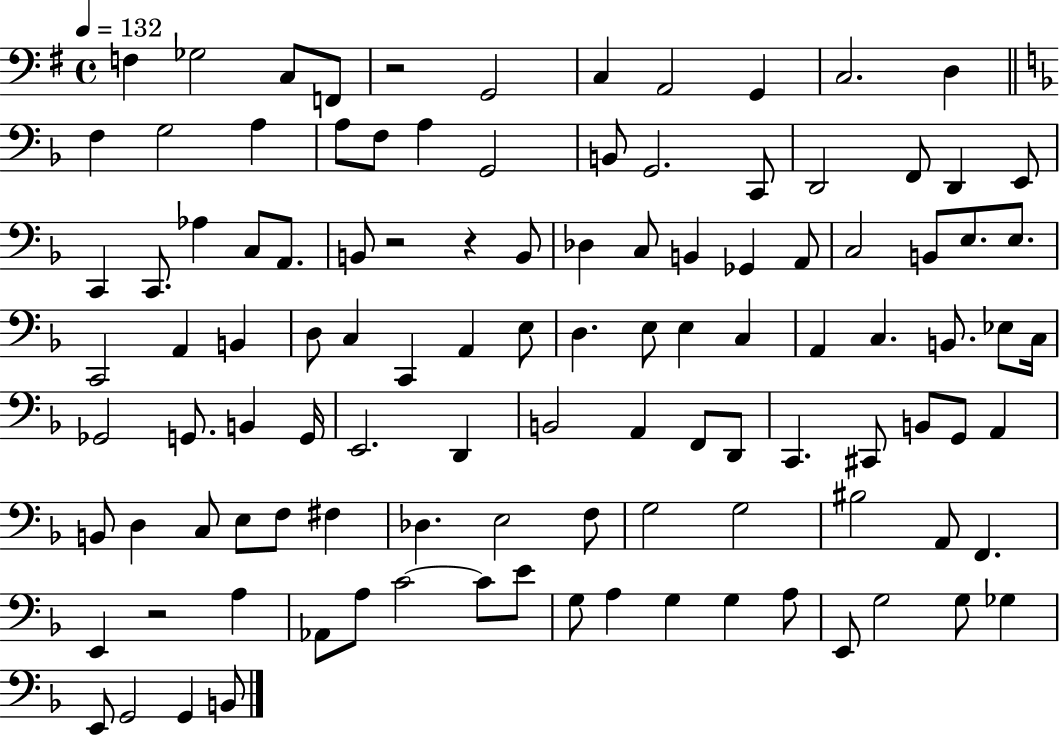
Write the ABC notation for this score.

X:1
T:
M:C
L:1/8
Q:1/4=132
K:G clef=bass
=F,2 _G,4 C, =F,, | z4 G,,4 | C,2 A,,4 G,,2 | C,6 D,2 ||
K:F clef=bass
F,2 G,4 A,2 | A, F, A,2 G,,4 | =B,, G,,6 C,, | D,,4 F,, D,,2 E,, |
C,,2 C,,3/2 _A,2 C, =A,,3/2 | =B,, z4 z2 =B,, | _D,2 C, =B,,2 _G,,2 A,, | C,4 =B,, E,3/2 E,3/2 |
C,,4 A,,2 =B,,2 | D, C,2 C,,2 A,,2 E, | D,3 E, E,2 C,2 | A,,2 C,3 =B,,3/2 _E, C,/2 |
_G,,4 =G,,3/2 =B,,2 =G,,/2 | E,,6 D,,2 | =B,,4 A,,2 F,, D,, | C,,3 ^C,, =B,, G,, A,,2 |
=B,, D,2 C, E, F, ^F,2 | _D,3 E,4 F, | G,4 G,4 | ^B,4 A,, F,,3 |
E,,2 z4 A,2 | _A,, =A, C4- C E | G, A,2 G,2 G,2 A, | E,, G,4 G, _G,2 |
E,, G,,4 G,,2 =B,, |]